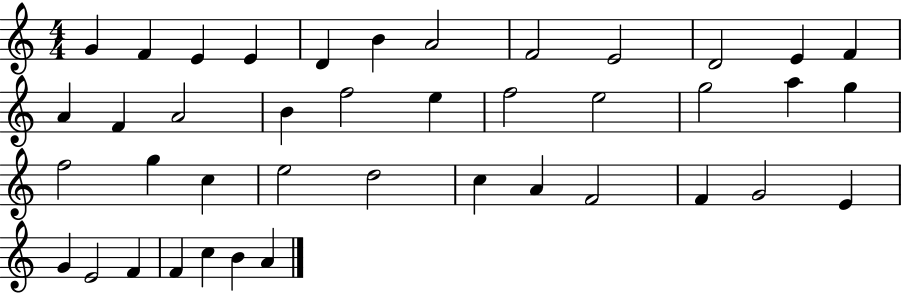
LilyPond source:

{
  \clef treble
  \numericTimeSignature
  \time 4/4
  \key c \major
  g'4 f'4 e'4 e'4 | d'4 b'4 a'2 | f'2 e'2 | d'2 e'4 f'4 | \break a'4 f'4 a'2 | b'4 f''2 e''4 | f''2 e''2 | g''2 a''4 g''4 | \break f''2 g''4 c''4 | e''2 d''2 | c''4 a'4 f'2 | f'4 g'2 e'4 | \break g'4 e'2 f'4 | f'4 c''4 b'4 a'4 | \bar "|."
}